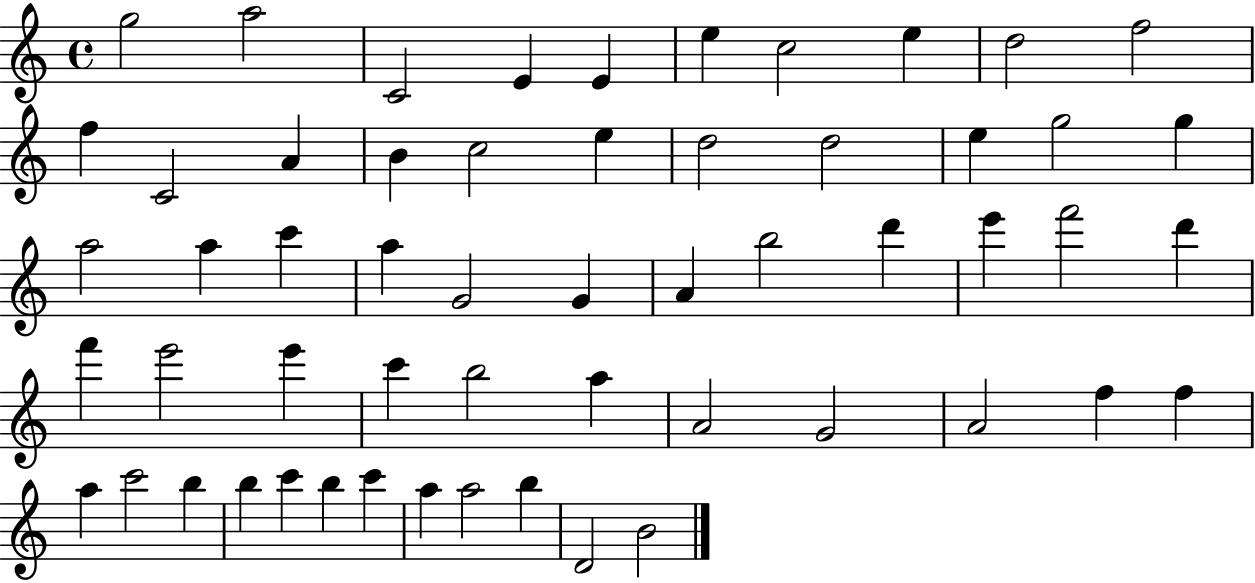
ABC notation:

X:1
T:
M:C
L:1/8
K:C
g4 a4 | C4 E2 E2 | e2 c4 e2 | d4 f4 |
f2 C4 A2 | B2 c4 e2 | d4 d4 | e2 g4 g2 |
a4 a2 c'2 | a2 G4 G2 | A2 b4 d'2 | e'2 f'4 d'2 |
f'2 e'4 e'2 | c'2 b4 a2 | A4 G4 | A4 f2 f2 |
a2 c'4 b2 | b2 c'2 b2 c'2 | a2 a4 b2 | D4 B4 |]